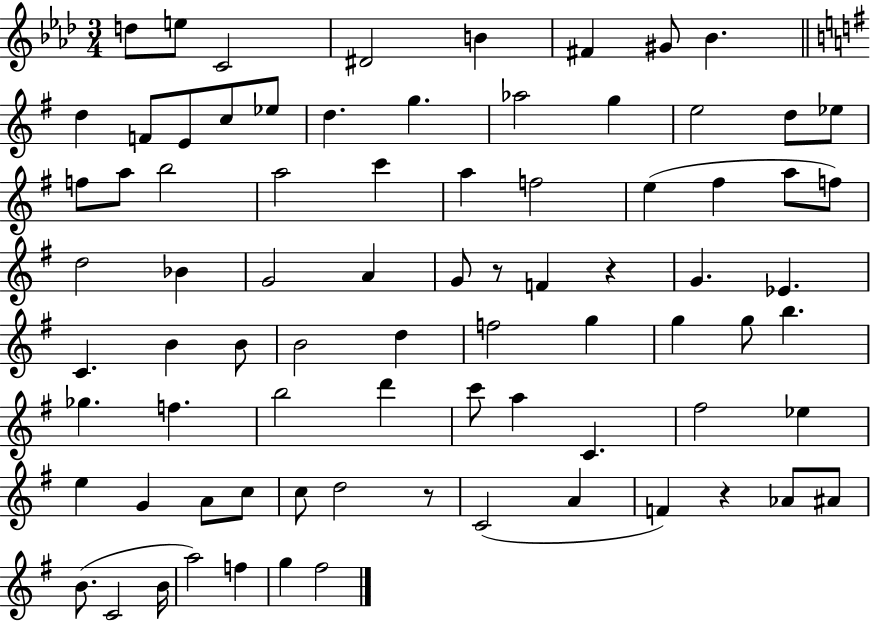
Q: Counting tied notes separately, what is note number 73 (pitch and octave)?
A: A5